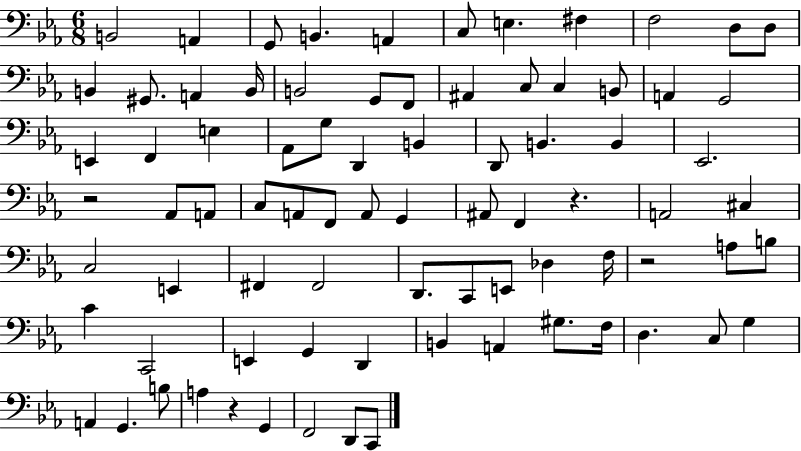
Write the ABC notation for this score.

X:1
T:
M:6/8
L:1/8
K:Eb clef=bass
=B,,4 =A,,2 | G,, =B,,3 =A,,2 | C, =E,3 ^F,2 | F,4 D, D, |
=B,,2 ^G,,3/2 =A,,2 =B,,/2 | =B,,4 G,, F,, | ^A,,2 C, C,2 =B,, | =A,,2 G,,4 |
=E,,2 F,,2 =E,2 | A,, G, D,,2 =B,,2 | D,, =B,,3 =B,,2 | E,,6 |
z4 A,, =A,, | C, =A,, F,, =A,, G,,2 | ^A,, F,,2 z3 | =A,,4 ^C,2 |
C,4 =E,,2 | ^F,,2 ^F,,4 | D,,3/2 C,, =E,, _D,2 F,/2 | z4 =A, =B, |
C2 C,,4 | =E,,2 G,,2 D,,2 | =B,,2 =A,,2 ^G,3/2 F,/2 | D,3 C, G,2 |
=A,,2 G,,3 =B, | =A,2 z2 G,,2 | F,,4 D,, C,, |]